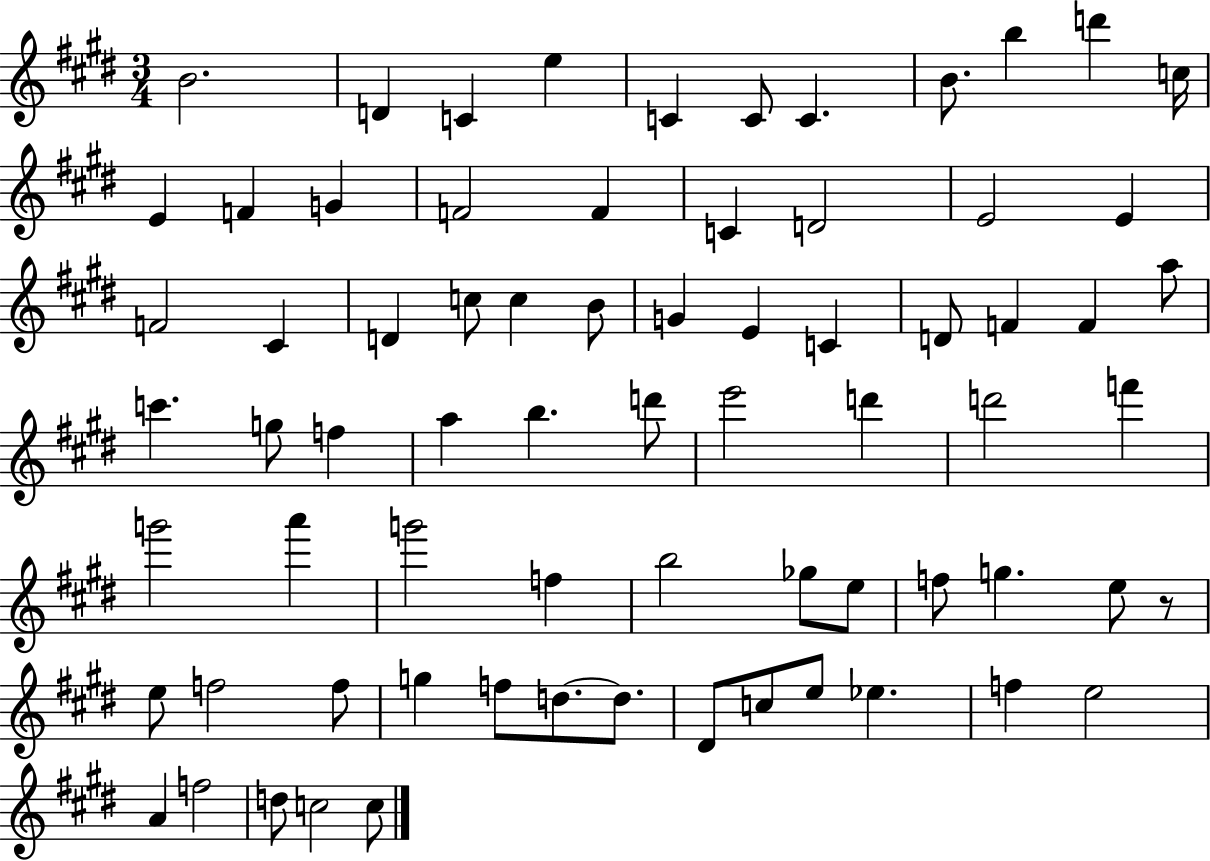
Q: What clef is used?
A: treble